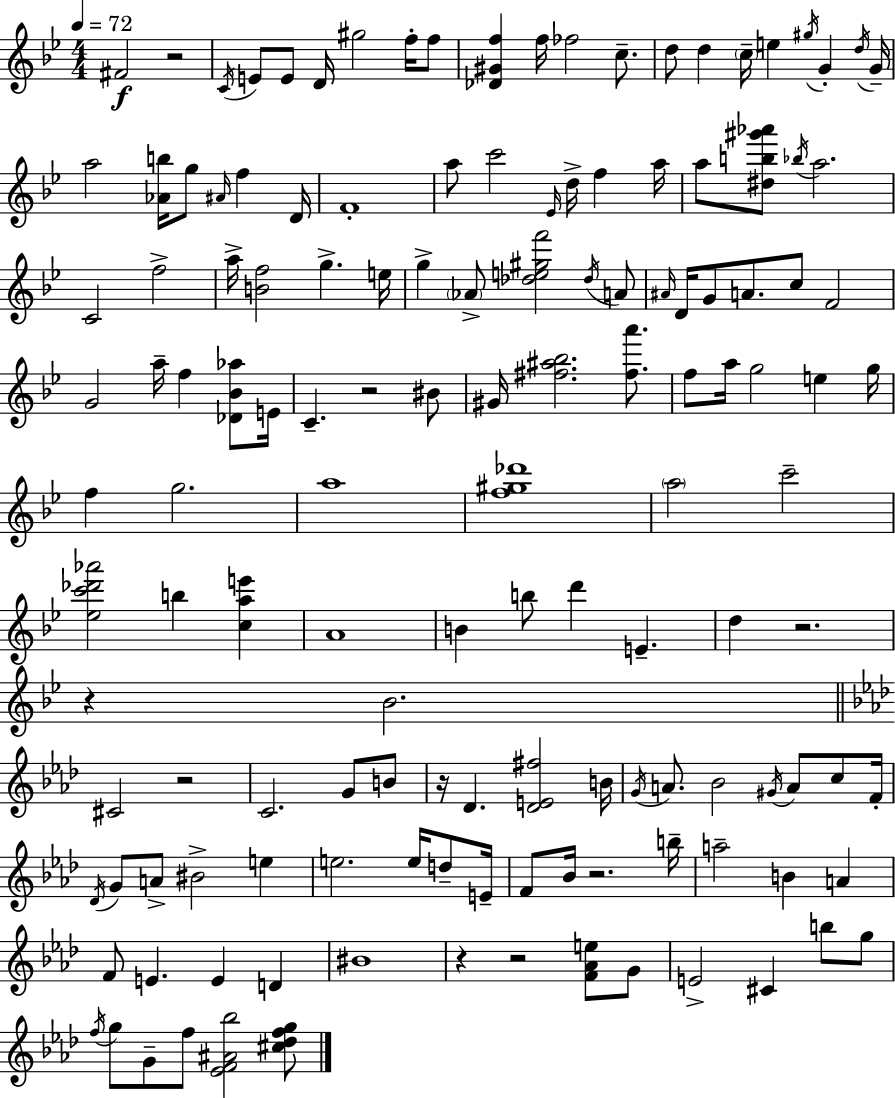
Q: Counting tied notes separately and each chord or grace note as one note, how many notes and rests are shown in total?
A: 140